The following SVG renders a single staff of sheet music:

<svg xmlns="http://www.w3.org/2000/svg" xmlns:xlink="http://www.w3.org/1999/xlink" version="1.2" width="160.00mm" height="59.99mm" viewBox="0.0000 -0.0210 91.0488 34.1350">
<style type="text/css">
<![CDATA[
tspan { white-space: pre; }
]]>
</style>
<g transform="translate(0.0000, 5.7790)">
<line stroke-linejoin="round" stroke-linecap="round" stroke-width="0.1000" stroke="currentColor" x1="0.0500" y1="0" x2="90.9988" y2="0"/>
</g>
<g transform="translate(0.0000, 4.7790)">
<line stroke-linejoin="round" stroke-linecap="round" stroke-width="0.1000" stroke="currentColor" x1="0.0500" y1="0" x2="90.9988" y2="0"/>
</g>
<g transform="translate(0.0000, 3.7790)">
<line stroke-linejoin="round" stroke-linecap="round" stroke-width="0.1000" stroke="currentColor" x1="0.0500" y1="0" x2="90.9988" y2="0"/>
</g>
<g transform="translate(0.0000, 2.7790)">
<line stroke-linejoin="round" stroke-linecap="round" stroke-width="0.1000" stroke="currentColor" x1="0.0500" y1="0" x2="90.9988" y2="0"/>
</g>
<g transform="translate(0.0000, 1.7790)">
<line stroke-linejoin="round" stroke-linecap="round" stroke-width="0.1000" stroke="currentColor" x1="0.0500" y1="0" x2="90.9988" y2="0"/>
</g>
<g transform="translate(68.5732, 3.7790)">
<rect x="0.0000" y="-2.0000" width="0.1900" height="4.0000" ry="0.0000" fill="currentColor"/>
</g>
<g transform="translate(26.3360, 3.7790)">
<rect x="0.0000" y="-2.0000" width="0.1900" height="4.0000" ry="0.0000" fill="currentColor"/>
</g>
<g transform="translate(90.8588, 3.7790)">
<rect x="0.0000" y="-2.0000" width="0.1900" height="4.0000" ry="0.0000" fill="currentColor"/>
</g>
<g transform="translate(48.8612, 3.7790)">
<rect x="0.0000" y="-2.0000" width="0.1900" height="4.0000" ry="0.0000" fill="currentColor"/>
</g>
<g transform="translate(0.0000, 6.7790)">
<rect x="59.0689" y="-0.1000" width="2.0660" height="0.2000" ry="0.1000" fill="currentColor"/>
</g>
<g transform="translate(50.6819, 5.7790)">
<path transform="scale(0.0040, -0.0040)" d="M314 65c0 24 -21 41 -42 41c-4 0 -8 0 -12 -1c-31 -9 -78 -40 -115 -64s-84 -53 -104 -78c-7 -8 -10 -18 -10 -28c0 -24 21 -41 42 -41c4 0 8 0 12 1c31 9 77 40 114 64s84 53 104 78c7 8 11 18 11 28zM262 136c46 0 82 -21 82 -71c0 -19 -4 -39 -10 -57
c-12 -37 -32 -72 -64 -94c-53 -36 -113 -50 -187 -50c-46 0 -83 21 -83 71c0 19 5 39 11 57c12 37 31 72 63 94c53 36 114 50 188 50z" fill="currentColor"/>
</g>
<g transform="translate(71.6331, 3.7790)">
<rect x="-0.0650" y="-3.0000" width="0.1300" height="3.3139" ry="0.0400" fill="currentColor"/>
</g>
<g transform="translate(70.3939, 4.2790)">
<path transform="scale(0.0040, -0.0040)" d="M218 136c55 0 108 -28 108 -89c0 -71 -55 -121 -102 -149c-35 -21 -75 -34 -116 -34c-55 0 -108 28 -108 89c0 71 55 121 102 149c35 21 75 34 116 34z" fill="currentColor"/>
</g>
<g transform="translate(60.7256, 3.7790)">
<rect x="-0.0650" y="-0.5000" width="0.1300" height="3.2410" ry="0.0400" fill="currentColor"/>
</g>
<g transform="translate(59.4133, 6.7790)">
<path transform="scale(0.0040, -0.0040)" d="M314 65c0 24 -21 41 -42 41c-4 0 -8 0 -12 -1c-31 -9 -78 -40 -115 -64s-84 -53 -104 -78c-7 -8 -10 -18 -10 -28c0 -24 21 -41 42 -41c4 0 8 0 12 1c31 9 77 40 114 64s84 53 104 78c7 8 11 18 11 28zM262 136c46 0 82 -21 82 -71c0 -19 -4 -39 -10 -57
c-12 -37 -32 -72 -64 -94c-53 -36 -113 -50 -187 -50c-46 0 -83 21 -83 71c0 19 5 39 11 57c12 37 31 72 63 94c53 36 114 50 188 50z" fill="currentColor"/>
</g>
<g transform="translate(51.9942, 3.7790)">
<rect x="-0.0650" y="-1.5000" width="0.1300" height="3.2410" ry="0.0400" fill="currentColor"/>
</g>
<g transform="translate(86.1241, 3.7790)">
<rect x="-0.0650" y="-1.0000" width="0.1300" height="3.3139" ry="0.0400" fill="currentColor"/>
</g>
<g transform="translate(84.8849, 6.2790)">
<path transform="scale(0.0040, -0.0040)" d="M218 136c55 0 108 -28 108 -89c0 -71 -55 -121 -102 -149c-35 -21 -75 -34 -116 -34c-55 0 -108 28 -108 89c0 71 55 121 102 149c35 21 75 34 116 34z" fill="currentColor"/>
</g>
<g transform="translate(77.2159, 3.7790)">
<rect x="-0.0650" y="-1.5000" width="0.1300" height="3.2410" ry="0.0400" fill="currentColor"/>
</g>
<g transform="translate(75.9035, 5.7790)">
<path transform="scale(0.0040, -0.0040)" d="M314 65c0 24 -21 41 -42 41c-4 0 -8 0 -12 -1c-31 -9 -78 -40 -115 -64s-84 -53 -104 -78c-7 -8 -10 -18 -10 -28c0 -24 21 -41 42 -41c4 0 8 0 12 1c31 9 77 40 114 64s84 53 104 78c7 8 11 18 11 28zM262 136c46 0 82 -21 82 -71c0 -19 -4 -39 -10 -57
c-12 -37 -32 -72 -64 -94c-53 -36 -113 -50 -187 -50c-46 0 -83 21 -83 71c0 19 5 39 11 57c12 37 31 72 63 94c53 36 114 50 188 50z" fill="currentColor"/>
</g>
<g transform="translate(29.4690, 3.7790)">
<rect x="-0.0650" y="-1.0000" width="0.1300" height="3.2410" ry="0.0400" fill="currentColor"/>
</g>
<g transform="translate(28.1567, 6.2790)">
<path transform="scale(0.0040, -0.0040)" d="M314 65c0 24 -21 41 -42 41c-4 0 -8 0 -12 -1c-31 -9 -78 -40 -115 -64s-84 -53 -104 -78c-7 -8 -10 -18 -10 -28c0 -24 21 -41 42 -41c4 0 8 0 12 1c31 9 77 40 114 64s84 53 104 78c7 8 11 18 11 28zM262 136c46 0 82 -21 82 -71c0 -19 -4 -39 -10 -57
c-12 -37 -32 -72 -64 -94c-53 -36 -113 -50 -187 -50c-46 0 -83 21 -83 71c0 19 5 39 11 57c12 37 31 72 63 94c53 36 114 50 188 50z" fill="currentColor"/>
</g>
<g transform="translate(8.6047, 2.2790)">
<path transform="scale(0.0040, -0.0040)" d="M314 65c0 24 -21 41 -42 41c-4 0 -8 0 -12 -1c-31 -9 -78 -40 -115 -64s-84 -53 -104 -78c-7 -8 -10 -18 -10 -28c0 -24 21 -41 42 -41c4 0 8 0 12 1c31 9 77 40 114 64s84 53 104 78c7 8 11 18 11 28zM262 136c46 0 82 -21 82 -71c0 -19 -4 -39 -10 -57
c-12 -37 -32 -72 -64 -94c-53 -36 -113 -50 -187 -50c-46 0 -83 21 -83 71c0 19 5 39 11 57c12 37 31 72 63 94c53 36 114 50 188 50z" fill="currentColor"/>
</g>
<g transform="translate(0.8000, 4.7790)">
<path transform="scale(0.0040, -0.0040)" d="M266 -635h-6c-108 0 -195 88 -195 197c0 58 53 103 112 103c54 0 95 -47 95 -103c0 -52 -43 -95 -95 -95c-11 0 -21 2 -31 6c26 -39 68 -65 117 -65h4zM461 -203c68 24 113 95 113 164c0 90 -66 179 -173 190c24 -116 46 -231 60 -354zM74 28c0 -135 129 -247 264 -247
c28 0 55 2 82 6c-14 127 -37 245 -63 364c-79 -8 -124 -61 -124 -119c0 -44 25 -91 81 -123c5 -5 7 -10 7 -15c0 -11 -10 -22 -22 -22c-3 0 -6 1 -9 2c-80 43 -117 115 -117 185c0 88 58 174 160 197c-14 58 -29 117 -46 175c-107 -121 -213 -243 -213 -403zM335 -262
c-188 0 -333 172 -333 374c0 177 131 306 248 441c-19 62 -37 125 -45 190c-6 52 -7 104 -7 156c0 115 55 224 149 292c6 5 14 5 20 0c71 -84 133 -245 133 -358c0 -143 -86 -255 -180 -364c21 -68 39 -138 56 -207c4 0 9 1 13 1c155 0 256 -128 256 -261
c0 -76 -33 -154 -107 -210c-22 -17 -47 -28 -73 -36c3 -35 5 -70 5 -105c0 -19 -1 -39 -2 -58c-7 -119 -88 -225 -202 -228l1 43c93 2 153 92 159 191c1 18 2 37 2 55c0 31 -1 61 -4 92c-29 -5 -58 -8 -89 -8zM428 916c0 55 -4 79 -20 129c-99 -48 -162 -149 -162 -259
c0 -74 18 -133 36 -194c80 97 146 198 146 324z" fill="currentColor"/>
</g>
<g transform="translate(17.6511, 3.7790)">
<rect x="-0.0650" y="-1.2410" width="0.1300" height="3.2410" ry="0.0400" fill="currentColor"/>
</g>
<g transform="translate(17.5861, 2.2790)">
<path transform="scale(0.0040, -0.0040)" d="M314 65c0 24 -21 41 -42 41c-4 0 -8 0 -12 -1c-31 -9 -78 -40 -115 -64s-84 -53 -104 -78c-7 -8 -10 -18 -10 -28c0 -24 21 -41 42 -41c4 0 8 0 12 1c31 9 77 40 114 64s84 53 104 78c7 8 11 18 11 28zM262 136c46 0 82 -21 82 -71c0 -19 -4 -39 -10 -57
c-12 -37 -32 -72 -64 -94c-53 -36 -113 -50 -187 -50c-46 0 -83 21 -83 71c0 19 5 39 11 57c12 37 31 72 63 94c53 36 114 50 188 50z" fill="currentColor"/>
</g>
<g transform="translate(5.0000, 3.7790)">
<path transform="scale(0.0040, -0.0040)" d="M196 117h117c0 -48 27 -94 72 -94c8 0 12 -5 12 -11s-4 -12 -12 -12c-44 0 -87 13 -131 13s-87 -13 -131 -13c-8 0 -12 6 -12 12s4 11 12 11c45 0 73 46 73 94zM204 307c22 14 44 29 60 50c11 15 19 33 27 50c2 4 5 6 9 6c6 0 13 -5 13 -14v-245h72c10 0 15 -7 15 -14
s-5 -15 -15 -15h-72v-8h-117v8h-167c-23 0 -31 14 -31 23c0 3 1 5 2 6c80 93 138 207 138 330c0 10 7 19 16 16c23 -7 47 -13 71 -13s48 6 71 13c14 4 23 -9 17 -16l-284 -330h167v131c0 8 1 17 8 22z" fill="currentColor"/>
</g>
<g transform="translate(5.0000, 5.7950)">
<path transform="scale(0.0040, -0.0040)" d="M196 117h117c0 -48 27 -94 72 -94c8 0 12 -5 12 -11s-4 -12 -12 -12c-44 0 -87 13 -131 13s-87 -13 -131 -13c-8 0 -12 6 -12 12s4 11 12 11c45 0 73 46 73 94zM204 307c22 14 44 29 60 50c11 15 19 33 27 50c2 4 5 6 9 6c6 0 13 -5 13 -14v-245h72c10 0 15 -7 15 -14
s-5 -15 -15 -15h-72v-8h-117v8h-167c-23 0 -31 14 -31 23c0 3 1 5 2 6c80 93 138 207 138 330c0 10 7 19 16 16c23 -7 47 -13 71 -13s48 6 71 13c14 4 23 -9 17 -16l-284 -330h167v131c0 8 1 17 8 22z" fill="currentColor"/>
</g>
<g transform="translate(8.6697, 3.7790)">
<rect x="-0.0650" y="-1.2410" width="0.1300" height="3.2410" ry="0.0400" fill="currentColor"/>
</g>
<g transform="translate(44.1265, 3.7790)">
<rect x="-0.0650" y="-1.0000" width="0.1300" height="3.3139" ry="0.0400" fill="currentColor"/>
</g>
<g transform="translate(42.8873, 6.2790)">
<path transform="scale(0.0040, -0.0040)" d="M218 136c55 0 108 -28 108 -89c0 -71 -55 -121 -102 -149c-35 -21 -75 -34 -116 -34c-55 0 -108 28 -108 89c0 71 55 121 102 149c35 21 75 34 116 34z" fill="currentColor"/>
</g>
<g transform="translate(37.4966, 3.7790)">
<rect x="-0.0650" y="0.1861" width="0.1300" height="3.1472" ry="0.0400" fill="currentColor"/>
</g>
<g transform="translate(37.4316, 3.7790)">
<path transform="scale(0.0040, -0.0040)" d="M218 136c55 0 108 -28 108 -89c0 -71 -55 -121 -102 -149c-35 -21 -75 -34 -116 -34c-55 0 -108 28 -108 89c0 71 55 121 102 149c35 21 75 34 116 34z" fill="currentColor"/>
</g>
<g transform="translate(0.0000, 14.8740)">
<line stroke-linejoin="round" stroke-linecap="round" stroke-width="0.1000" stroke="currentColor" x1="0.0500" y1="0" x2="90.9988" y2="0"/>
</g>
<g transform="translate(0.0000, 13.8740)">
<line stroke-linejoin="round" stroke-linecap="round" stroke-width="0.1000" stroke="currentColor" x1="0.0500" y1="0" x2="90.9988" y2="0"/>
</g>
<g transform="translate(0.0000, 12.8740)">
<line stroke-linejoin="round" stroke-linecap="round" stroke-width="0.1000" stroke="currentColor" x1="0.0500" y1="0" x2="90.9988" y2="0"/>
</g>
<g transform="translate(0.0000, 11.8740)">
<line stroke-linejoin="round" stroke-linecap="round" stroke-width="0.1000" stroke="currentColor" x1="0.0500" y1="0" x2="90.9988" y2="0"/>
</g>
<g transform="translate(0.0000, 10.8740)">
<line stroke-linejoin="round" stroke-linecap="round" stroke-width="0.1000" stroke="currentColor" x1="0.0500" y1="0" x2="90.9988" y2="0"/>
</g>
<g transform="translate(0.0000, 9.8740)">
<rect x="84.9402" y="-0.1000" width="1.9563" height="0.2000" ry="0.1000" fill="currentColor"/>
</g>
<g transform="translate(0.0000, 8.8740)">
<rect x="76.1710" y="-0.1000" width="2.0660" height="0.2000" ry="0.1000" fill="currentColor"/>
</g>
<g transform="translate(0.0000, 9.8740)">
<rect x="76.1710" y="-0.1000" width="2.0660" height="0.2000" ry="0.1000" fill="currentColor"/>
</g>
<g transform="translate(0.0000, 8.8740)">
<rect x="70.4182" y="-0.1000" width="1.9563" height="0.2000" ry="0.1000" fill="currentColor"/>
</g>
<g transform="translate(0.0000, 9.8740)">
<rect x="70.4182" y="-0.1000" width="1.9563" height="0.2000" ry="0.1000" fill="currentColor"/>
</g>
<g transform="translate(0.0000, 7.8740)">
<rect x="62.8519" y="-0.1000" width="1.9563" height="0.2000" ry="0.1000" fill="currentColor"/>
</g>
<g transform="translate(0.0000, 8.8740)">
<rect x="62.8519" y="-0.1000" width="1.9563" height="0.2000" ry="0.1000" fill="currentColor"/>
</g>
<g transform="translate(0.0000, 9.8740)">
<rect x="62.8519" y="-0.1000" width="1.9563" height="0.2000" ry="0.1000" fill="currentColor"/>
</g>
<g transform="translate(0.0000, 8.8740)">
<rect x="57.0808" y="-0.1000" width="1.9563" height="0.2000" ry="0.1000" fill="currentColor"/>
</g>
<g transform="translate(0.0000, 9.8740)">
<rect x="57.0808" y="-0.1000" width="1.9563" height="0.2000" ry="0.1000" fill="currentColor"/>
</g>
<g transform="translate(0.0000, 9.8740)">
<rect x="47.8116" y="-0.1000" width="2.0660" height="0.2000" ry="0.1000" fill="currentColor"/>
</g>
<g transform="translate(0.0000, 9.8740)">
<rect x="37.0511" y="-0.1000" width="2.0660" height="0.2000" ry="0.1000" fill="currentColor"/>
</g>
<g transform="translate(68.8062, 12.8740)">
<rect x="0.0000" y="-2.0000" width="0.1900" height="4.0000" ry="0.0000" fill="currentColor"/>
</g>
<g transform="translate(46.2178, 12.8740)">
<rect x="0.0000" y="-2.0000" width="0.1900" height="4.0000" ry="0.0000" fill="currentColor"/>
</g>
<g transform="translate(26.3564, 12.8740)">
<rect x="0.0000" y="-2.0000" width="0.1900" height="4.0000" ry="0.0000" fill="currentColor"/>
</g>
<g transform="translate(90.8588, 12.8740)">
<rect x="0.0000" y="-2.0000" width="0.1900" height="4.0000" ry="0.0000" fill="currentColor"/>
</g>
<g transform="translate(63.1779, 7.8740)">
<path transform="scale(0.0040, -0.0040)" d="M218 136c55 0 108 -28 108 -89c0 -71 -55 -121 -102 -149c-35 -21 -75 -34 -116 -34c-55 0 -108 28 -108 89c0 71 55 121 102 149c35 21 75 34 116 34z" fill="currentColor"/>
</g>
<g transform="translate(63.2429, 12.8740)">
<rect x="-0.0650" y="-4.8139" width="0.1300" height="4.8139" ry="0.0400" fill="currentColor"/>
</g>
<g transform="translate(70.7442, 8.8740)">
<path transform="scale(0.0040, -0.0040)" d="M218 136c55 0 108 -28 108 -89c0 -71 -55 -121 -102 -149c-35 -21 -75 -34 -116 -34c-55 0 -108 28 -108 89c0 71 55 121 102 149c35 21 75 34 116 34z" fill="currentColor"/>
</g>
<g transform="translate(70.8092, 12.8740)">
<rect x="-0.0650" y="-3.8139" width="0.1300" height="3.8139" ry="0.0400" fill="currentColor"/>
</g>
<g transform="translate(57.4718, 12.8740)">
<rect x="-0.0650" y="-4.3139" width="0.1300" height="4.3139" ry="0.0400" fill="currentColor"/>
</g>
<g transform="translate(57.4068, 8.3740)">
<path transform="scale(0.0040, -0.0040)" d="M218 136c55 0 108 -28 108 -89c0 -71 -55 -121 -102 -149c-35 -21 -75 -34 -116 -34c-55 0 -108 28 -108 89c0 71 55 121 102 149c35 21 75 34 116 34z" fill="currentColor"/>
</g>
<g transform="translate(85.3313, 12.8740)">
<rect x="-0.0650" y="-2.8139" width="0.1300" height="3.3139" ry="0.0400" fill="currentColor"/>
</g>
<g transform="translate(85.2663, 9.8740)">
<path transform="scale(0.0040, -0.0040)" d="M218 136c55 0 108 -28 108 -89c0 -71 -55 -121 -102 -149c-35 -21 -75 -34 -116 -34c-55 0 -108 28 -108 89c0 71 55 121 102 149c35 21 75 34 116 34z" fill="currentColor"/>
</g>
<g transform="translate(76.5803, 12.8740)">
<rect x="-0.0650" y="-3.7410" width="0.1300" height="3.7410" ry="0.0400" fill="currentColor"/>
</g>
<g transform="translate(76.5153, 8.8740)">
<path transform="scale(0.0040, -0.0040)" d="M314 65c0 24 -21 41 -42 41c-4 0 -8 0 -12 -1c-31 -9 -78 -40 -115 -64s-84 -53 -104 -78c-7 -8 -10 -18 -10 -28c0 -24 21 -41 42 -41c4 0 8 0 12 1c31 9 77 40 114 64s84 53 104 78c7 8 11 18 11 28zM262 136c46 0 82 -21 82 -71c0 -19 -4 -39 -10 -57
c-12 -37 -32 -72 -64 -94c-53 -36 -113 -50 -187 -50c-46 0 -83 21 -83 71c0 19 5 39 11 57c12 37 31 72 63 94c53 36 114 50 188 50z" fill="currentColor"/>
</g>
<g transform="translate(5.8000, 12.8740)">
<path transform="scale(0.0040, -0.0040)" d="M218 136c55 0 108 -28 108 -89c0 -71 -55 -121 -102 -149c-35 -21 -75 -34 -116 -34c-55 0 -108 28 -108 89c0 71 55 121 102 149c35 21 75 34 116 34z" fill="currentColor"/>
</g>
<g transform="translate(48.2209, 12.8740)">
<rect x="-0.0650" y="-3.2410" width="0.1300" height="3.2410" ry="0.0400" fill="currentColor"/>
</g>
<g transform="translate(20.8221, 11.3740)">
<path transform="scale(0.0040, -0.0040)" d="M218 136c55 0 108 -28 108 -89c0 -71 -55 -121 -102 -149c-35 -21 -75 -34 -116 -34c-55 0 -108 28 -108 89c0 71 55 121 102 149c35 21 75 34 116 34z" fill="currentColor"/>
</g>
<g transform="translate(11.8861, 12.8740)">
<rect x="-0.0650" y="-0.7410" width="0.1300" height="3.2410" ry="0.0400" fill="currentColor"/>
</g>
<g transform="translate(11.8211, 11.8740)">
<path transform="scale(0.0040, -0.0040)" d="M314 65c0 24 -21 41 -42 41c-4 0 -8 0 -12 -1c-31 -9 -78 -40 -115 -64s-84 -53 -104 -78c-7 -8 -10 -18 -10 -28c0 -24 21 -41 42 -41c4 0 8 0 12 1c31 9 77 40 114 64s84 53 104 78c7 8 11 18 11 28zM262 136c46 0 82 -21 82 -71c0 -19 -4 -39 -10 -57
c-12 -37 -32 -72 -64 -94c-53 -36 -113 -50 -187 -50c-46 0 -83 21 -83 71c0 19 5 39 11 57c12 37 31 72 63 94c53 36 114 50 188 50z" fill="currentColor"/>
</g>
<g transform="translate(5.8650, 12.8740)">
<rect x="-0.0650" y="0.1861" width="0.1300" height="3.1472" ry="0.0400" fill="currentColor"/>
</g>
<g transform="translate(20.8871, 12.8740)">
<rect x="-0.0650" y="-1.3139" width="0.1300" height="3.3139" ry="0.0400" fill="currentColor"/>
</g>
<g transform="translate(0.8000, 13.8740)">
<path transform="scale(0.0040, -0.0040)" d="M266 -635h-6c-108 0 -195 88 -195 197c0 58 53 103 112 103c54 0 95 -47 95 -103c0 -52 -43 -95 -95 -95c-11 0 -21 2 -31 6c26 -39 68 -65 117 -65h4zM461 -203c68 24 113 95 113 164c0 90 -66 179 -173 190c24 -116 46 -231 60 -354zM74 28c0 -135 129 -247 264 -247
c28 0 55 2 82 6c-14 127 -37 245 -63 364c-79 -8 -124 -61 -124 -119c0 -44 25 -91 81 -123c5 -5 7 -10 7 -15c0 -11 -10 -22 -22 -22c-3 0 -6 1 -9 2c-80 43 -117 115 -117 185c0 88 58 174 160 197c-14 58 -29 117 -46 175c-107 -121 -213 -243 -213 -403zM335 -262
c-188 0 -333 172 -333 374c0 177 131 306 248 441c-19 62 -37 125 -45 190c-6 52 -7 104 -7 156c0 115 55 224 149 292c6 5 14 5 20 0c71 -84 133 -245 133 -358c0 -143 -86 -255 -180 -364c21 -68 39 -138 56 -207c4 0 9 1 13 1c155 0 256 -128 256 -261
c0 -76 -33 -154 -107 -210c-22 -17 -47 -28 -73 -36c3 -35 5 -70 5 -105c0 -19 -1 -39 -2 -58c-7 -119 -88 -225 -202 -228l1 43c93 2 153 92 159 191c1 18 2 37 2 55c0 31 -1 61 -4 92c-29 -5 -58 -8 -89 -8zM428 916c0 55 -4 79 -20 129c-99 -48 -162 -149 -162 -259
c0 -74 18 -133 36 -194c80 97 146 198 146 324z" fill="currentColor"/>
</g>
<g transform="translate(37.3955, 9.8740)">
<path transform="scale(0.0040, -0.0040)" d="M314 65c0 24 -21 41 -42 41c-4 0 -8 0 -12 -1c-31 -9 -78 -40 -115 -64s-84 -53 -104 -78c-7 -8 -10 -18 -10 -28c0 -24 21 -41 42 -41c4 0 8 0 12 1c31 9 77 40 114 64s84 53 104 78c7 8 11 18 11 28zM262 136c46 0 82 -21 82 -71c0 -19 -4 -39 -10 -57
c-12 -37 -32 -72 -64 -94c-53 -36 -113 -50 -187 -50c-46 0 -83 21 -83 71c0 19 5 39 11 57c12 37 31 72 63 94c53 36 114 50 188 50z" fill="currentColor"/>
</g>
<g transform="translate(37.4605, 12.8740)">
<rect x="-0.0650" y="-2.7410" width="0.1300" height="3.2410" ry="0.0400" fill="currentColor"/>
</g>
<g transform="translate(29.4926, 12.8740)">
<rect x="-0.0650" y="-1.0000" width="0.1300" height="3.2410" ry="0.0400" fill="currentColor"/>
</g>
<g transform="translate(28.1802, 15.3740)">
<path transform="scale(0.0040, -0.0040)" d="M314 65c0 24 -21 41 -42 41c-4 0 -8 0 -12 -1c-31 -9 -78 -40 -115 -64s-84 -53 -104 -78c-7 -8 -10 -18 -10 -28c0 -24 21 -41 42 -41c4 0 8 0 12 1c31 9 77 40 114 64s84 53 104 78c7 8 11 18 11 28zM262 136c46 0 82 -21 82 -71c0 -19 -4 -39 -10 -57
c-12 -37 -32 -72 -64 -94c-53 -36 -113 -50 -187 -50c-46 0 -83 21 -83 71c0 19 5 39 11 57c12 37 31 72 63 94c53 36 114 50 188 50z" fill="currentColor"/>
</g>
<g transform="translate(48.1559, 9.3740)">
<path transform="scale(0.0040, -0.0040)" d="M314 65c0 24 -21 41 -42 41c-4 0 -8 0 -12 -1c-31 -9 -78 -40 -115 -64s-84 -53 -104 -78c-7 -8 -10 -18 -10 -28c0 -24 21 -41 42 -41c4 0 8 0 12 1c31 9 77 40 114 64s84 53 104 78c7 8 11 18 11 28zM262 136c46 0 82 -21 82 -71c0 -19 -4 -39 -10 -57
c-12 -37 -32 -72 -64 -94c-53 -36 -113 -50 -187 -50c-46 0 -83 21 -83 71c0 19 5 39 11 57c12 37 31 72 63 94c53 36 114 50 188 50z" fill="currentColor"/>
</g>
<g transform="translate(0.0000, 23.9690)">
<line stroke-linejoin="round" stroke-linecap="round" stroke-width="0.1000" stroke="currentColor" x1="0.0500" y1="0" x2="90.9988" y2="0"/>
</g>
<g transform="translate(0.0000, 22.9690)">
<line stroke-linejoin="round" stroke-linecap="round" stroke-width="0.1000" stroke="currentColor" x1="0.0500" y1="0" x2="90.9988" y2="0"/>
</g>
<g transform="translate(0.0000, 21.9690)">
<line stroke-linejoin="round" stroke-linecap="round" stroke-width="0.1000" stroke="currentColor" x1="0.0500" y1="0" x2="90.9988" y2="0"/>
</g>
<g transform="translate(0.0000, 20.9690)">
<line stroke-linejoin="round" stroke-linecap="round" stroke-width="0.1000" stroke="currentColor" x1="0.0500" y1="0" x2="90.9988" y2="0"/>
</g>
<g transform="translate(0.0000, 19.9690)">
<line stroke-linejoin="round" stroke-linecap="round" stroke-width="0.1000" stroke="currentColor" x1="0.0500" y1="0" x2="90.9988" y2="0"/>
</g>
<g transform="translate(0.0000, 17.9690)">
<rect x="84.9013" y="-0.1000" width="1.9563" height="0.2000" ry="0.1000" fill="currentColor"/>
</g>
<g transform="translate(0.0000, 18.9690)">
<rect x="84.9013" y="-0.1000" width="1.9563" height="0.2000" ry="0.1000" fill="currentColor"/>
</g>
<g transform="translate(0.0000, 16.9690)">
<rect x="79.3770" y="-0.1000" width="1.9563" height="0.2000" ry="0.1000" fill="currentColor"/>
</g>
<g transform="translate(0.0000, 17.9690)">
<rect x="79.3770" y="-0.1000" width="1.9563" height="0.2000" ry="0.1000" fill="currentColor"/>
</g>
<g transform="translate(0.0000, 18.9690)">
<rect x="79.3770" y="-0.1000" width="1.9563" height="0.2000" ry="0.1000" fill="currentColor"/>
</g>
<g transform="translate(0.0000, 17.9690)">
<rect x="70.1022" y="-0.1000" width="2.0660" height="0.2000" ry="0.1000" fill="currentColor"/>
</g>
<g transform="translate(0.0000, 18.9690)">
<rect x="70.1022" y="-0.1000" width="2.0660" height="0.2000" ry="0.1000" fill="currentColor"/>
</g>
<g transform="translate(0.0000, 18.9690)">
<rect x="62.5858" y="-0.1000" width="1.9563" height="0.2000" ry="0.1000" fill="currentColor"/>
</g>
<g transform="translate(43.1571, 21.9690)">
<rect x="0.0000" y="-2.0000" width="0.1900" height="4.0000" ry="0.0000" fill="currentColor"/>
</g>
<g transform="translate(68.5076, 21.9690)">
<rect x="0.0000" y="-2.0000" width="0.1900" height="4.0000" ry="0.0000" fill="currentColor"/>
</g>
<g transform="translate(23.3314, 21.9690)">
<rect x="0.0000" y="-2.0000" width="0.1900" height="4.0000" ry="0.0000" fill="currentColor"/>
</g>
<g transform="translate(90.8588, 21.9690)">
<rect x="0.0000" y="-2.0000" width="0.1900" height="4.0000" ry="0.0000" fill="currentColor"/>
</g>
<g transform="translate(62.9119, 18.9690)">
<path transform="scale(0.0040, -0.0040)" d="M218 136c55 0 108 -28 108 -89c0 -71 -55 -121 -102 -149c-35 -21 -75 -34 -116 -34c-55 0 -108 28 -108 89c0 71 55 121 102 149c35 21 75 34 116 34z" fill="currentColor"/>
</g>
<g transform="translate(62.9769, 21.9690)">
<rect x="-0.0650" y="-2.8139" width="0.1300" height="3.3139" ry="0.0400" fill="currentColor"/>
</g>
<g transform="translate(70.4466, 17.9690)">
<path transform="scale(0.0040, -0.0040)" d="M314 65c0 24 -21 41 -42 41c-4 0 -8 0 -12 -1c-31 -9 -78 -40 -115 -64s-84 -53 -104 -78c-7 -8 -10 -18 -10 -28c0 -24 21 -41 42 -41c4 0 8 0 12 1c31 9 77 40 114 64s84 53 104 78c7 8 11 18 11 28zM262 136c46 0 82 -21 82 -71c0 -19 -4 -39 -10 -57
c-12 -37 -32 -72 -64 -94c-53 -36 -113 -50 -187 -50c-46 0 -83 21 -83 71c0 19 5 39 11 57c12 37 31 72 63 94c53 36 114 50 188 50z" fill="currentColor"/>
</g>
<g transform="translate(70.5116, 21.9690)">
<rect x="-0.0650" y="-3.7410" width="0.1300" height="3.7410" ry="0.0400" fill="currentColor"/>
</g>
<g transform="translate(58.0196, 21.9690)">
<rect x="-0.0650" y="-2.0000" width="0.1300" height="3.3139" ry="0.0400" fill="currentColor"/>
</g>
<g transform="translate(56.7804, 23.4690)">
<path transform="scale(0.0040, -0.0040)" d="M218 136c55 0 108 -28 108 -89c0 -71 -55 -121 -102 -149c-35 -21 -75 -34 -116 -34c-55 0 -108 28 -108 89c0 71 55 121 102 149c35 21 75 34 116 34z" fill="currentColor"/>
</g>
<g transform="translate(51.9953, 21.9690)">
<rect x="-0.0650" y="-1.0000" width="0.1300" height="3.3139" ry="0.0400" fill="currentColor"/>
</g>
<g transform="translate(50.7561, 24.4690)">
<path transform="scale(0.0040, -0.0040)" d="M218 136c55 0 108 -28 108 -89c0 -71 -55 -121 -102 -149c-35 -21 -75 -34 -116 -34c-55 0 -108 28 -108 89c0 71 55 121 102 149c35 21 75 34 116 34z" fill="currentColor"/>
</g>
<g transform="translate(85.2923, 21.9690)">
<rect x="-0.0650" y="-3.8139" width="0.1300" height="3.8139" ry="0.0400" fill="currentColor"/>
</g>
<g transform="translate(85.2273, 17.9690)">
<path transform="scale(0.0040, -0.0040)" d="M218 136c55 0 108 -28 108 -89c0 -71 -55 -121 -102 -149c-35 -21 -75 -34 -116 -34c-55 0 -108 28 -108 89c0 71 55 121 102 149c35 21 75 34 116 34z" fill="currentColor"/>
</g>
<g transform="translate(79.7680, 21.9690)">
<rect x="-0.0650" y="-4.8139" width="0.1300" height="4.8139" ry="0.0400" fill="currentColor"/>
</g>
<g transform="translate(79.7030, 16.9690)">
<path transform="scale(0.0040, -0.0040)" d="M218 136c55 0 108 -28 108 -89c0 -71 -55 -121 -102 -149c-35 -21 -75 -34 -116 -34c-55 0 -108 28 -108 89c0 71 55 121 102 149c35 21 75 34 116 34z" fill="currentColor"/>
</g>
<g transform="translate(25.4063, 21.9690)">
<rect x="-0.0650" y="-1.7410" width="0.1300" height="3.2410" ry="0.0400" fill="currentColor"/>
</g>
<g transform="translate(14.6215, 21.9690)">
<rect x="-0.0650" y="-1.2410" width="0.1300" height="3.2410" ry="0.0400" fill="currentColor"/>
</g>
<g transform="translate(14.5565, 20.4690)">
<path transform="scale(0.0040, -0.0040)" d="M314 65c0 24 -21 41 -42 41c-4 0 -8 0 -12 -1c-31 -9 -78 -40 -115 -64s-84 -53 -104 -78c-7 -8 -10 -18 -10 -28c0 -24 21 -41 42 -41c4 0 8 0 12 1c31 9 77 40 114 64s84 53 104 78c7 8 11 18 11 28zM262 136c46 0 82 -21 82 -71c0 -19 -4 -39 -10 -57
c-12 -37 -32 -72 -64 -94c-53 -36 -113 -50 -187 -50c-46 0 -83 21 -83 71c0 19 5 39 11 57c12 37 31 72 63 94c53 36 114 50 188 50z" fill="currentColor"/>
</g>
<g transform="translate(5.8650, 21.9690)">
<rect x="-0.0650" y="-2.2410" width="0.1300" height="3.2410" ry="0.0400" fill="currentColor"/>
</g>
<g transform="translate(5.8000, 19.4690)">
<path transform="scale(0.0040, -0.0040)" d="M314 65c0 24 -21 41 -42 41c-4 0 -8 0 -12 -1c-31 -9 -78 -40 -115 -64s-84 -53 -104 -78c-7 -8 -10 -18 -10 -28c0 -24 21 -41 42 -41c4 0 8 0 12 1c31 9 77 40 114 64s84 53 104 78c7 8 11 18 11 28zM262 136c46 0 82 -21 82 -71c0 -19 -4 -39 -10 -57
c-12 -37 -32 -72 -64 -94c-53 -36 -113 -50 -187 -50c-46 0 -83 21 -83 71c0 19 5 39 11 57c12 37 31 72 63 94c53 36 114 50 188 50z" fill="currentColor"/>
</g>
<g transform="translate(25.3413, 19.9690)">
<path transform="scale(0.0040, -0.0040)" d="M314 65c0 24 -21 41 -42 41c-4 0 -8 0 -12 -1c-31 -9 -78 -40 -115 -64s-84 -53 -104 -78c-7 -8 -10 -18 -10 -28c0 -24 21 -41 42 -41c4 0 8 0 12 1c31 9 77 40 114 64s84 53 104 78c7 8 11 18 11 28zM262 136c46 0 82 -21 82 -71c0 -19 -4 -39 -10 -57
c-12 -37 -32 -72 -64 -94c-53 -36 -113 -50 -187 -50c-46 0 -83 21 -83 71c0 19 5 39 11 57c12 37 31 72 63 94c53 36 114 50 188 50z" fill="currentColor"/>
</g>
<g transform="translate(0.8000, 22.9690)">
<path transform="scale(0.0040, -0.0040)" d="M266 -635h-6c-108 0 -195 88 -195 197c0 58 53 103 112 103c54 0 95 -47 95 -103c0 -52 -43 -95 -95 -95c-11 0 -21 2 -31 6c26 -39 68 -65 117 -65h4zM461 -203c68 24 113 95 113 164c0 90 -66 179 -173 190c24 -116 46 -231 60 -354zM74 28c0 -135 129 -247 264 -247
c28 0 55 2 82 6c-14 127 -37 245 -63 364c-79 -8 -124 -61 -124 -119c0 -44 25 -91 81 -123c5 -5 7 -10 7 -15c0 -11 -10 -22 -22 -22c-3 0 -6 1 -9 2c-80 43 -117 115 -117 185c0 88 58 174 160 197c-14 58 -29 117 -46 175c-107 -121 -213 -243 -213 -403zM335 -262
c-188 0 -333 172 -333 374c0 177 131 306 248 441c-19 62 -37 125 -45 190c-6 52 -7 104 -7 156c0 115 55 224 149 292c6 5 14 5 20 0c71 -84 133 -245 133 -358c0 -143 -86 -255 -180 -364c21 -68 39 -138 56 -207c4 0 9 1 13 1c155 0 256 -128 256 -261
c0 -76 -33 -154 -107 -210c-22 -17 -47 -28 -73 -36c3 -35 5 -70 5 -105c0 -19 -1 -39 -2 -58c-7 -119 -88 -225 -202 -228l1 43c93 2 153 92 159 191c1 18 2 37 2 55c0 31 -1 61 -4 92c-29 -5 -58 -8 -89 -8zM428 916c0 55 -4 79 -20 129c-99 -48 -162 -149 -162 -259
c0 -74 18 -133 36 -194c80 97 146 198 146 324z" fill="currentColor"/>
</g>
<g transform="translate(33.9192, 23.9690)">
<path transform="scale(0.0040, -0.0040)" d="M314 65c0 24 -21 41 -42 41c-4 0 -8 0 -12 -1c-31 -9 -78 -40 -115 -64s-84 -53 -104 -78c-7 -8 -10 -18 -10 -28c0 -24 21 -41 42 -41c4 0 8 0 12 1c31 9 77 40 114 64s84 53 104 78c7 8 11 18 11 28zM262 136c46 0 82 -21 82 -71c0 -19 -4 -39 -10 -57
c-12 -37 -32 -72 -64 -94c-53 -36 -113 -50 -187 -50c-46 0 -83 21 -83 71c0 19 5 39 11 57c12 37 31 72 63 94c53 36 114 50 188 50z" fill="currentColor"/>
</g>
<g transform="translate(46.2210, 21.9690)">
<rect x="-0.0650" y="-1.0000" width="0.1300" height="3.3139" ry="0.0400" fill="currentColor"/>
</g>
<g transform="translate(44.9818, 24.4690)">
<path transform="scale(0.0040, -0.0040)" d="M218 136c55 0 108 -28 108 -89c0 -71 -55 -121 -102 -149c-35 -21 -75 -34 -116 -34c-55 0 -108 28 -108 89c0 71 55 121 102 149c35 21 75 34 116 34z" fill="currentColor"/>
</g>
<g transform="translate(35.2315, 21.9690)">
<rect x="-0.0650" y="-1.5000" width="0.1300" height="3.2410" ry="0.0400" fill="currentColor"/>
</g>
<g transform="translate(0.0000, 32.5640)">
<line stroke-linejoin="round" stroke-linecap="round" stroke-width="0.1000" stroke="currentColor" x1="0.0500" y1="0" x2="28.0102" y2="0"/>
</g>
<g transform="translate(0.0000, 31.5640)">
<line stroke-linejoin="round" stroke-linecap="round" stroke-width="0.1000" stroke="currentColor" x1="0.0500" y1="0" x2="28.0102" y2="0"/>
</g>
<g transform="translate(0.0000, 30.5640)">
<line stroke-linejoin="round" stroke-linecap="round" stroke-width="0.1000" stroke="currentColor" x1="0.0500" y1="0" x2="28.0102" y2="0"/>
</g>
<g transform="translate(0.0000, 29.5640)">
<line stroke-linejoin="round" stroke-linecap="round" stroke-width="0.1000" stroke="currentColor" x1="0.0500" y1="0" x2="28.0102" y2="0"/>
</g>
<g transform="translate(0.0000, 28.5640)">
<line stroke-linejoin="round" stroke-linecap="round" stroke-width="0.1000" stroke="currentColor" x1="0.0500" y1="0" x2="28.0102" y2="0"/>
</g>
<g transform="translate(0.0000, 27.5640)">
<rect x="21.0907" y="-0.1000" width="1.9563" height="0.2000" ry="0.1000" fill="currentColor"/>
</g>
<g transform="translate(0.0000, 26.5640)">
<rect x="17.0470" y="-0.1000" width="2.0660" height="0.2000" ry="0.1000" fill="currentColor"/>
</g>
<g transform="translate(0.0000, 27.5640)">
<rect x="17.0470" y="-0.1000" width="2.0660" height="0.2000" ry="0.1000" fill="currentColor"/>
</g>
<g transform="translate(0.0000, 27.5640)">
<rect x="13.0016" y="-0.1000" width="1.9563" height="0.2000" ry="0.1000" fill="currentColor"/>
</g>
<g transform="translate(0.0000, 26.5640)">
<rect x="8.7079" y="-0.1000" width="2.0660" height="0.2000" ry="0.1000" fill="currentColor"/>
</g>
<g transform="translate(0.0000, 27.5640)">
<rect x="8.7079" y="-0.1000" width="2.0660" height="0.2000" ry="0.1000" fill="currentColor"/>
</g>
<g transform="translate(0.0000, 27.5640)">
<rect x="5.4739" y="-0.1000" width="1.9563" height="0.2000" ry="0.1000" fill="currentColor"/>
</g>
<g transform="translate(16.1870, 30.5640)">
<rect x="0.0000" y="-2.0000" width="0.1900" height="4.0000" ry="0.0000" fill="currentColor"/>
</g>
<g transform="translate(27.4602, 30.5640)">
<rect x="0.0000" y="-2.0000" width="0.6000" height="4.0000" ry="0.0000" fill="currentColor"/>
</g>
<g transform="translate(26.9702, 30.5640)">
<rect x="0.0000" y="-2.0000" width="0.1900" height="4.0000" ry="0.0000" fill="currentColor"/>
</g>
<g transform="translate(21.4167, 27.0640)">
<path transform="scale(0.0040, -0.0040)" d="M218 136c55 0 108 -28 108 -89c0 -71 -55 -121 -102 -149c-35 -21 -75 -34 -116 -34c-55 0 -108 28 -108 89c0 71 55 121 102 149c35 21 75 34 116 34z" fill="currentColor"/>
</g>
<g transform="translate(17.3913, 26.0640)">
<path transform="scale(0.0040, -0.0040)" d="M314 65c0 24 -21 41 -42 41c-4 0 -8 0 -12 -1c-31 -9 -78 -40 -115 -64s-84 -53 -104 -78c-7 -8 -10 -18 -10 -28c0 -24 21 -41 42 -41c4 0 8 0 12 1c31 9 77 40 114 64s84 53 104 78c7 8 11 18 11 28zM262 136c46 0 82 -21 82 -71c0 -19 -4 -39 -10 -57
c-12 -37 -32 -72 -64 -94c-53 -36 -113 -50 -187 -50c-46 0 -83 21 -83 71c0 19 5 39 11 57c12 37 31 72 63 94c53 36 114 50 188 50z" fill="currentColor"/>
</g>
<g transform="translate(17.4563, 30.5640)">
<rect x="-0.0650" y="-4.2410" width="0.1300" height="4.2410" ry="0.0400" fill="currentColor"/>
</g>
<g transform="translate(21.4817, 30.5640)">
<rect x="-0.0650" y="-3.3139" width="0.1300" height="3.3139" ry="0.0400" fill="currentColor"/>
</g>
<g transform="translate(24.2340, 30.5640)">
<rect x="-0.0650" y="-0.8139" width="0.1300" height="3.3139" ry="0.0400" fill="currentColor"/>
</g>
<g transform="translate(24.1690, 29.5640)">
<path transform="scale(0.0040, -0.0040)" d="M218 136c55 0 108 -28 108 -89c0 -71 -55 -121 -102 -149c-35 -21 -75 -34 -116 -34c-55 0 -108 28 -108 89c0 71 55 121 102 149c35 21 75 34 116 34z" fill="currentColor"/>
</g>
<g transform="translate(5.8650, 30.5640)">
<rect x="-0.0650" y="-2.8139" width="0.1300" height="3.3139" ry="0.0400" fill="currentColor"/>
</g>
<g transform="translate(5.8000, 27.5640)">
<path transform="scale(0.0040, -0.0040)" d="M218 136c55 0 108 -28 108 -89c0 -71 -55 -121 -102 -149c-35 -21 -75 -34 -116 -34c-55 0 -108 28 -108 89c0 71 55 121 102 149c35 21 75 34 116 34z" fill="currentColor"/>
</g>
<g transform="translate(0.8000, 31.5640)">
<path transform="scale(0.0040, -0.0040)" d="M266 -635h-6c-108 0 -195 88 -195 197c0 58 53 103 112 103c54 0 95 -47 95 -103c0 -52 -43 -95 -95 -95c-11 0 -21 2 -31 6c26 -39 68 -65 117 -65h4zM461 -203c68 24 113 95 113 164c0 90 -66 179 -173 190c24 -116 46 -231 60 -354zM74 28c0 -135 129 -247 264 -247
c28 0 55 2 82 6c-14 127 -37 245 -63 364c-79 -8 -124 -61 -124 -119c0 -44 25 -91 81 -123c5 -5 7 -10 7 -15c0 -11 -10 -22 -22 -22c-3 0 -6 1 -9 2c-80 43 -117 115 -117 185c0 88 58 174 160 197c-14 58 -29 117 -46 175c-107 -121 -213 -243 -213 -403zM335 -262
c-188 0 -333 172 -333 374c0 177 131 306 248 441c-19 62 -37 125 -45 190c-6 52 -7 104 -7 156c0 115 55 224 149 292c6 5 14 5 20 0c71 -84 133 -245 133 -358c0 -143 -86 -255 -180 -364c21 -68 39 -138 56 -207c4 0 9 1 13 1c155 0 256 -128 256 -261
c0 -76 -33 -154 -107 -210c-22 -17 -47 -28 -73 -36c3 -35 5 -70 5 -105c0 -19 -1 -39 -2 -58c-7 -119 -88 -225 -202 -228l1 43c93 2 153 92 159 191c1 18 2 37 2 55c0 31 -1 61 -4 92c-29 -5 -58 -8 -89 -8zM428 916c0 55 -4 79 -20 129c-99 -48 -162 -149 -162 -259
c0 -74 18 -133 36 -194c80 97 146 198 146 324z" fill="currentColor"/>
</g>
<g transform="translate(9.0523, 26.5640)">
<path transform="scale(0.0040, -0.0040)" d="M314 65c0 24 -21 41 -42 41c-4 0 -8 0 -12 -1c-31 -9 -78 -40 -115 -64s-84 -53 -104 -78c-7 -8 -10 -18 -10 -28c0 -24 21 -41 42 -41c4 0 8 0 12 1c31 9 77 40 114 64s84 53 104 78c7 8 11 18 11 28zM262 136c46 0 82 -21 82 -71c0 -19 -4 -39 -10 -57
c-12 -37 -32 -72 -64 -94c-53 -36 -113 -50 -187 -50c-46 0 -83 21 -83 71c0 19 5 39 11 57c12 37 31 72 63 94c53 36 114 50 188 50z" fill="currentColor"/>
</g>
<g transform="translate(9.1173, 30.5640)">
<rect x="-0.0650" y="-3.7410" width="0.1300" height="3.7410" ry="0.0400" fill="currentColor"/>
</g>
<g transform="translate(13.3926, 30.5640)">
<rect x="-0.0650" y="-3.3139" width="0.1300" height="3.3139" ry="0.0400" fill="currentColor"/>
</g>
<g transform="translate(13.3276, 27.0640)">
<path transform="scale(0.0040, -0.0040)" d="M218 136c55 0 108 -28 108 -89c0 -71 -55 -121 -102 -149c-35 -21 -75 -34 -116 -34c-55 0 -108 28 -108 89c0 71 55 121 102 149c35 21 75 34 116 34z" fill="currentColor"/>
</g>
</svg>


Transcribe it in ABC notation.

X:1
T:
M:4/4
L:1/8
K:C
e4 e4 | D4 B2 D2 | E4 C4 | A2 E4 D2 |
B2 d4 e2 | D4 a4 | b4 d'2 e'2 | c'2 c'4 a2 |
g4 e4 | f4 E4 | D2 D2 F2 a2 | c'4 e'2 c'2 |
a2 c'4 b2 | d'4 b2 d2 |]